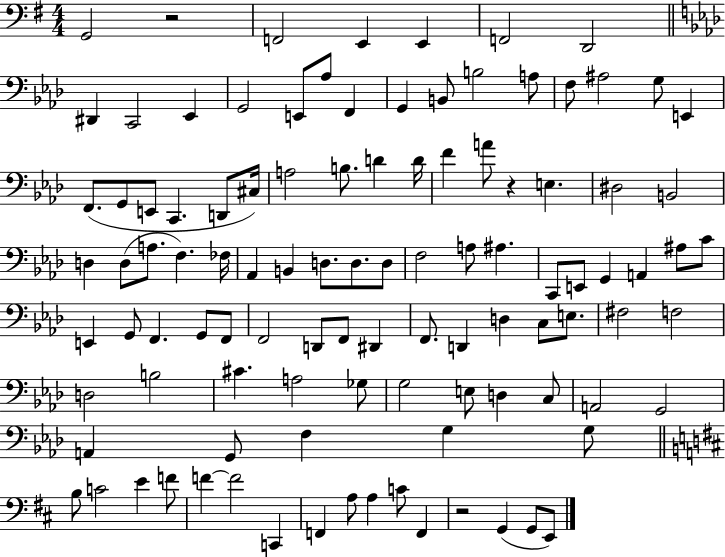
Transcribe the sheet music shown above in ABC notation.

X:1
T:
M:4/4
L:1/8
K:G clef=bass
G,,4 z4 | =F,,4 E,,2 E,,2 | =F,,4 D,,4 ||
K:Ab clef=bass
^D,,2 C,,4 E,,2 | G,,4 =E,, A, F,,2 | G,,2 =B,, =B,4 =A, | F, ^A,4 G, =E,,2 |
(F,,3/2 G,, =E,, C,,3 =D,, ^C,/2) | =A,4 =B,3/2 =D2 =D/2 | F2 =A z2 =E,3 | ^D,4 =B,,4 |
=D,2 (=D, =A,3/2 F,3) _F,/2 | A,,2 =B,,2 =D,3/2 =D,3/2 =D, | F,4 =A, ^A,3 | C,, =E,, G,,2 =A,,2 ^A, C |
=E,,2 G,, F,,3 G,, F,, | F,,4 =D,, F,, ^D,,2 | F,,3/2 =D,,2 =D,2 C, =E,3/2 | ^F,4 =F,4 |
=D,4 =B,4 | ^C3 =A,4 _G, | G,4 =E, =D,2 C, | =A,,4 G,,4 |
=A,,2 G,, F,2 G,2 G, ||
K:D clef=bass
B, =C4 E2 =F | =F2- =F4 =C,,2 | =F,,2 A, A,2 =C =F,,2 | z4 (G,,2 G,, E,,) |]